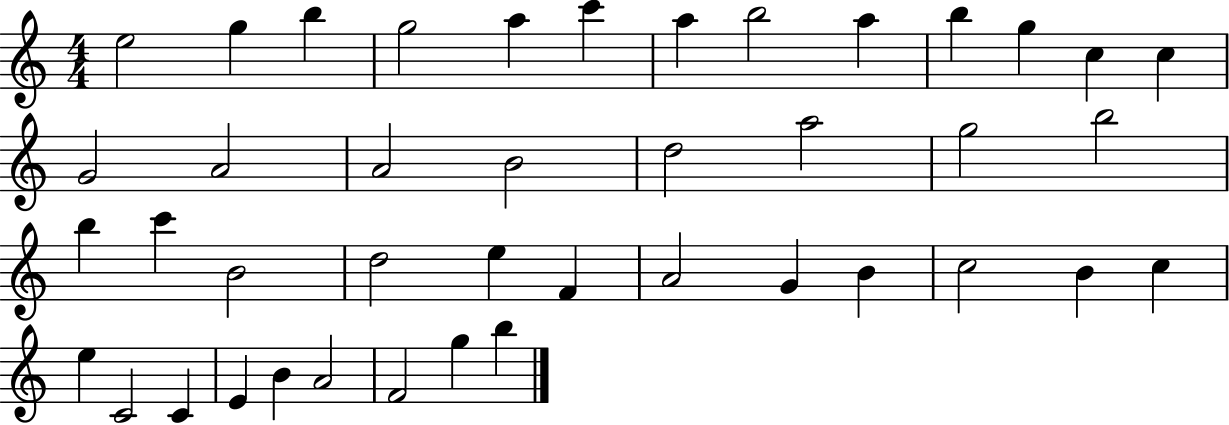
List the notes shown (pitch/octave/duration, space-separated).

E5/h G5/q B5/q G5/h A5/q C6/q A5/q B5/h A5/q B5/q G5/q C5/q C5/q G4/h A4/h A4/h B4/h D5/h A5/h G5/h B5/h B5/q C6/q B4/h D5/h E5/q F4/q A4/h G4/q B4/q C5/h B4/q C5/q E5/q C4/h C4/q E4/q B4/q A4/h F4/h G5/q B5/q